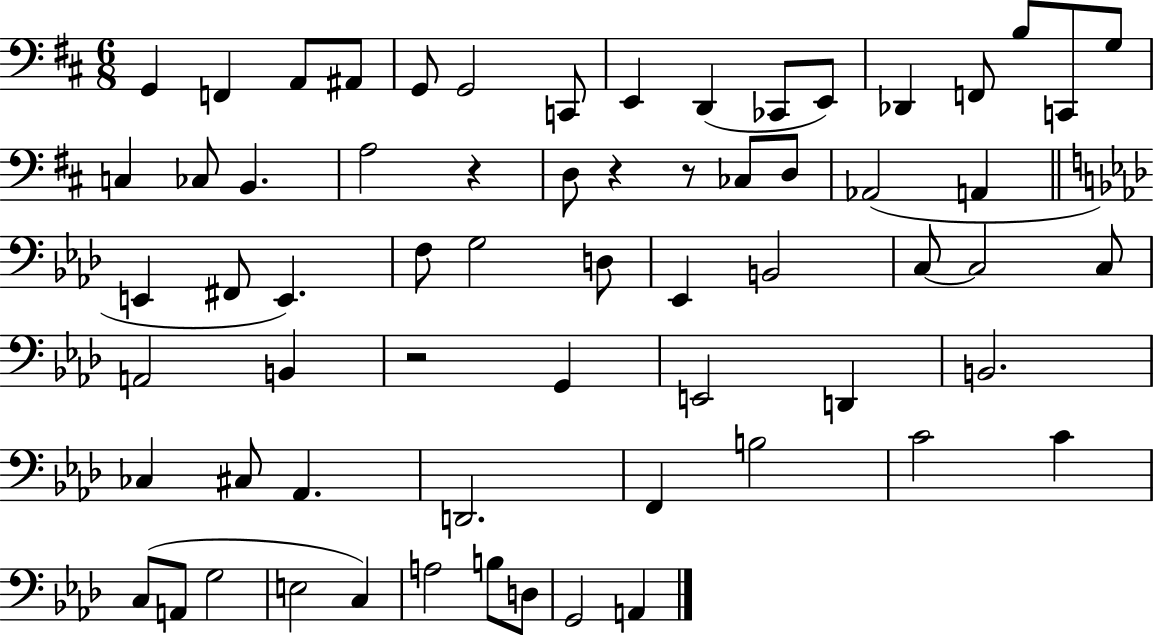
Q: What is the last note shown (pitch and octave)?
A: A2